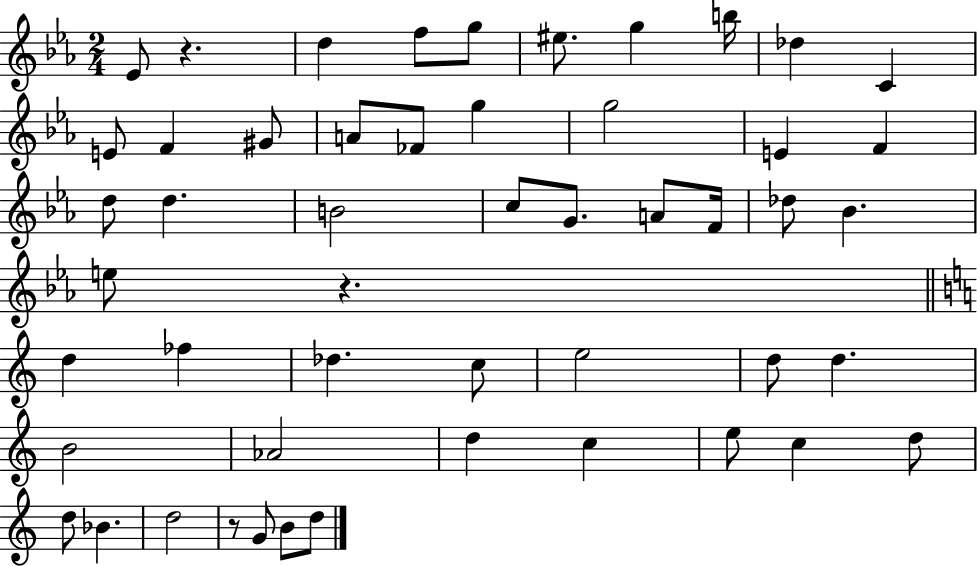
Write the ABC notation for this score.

X:1
T:
M:2/4
L:1/8
K:Eb
E z3 | d2 f g | ^e3/2 g2 =b/2 | _d2 C2 |
=E F2 ^G | =A _F g2 | g4 | =E2 F2 |
d d3 | =B4 | c G3/2 =A F/2 | _d B3 |
=e z3 ||
K:Am
d2 _f2 | _d3 c | e4 | d d3 |
B4 | _A4 | d2 c2 | e c2 d |
d _B3 | d4 | z G B d |]